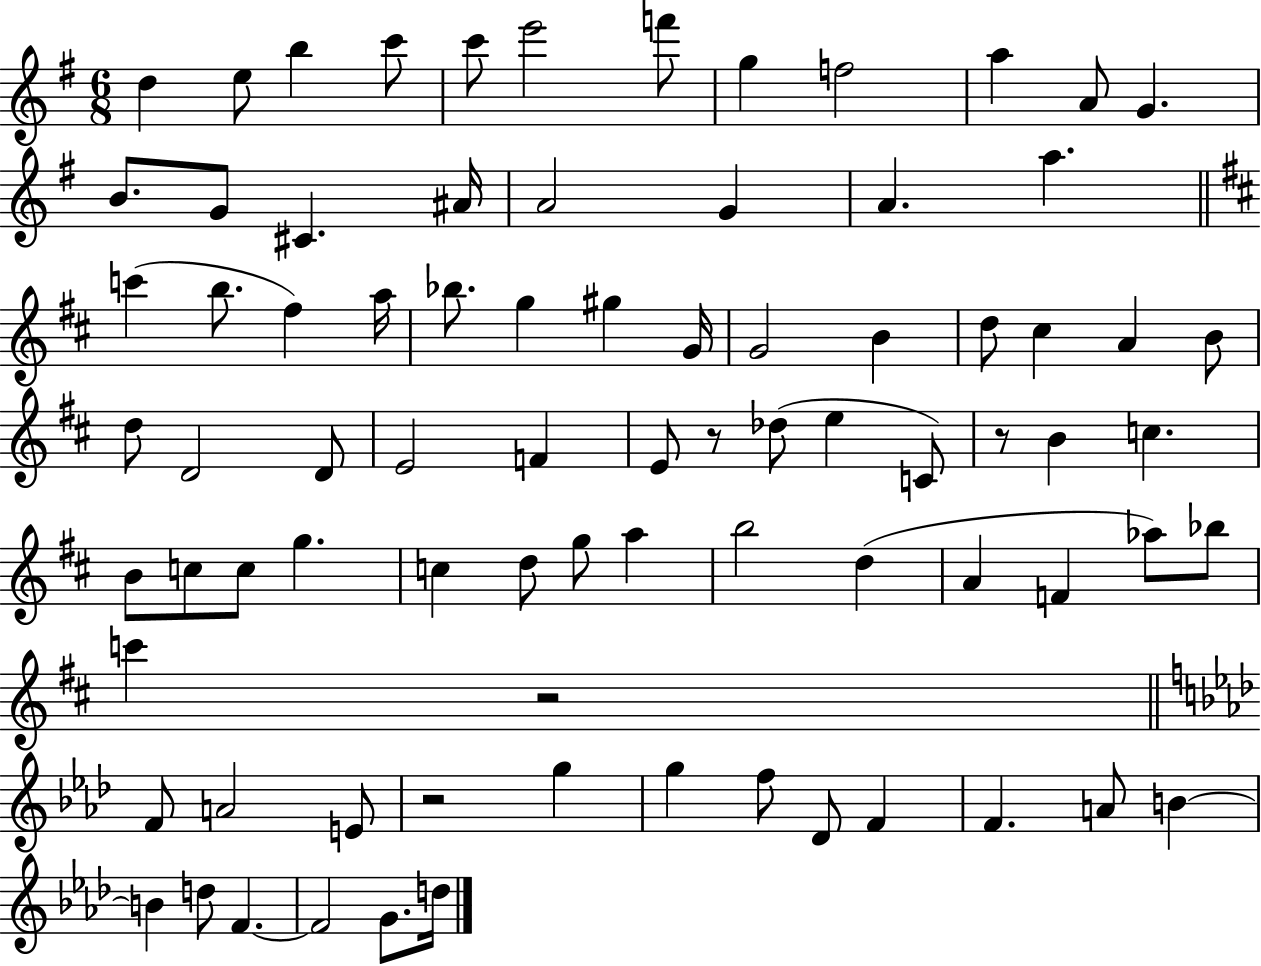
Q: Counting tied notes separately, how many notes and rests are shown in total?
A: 81